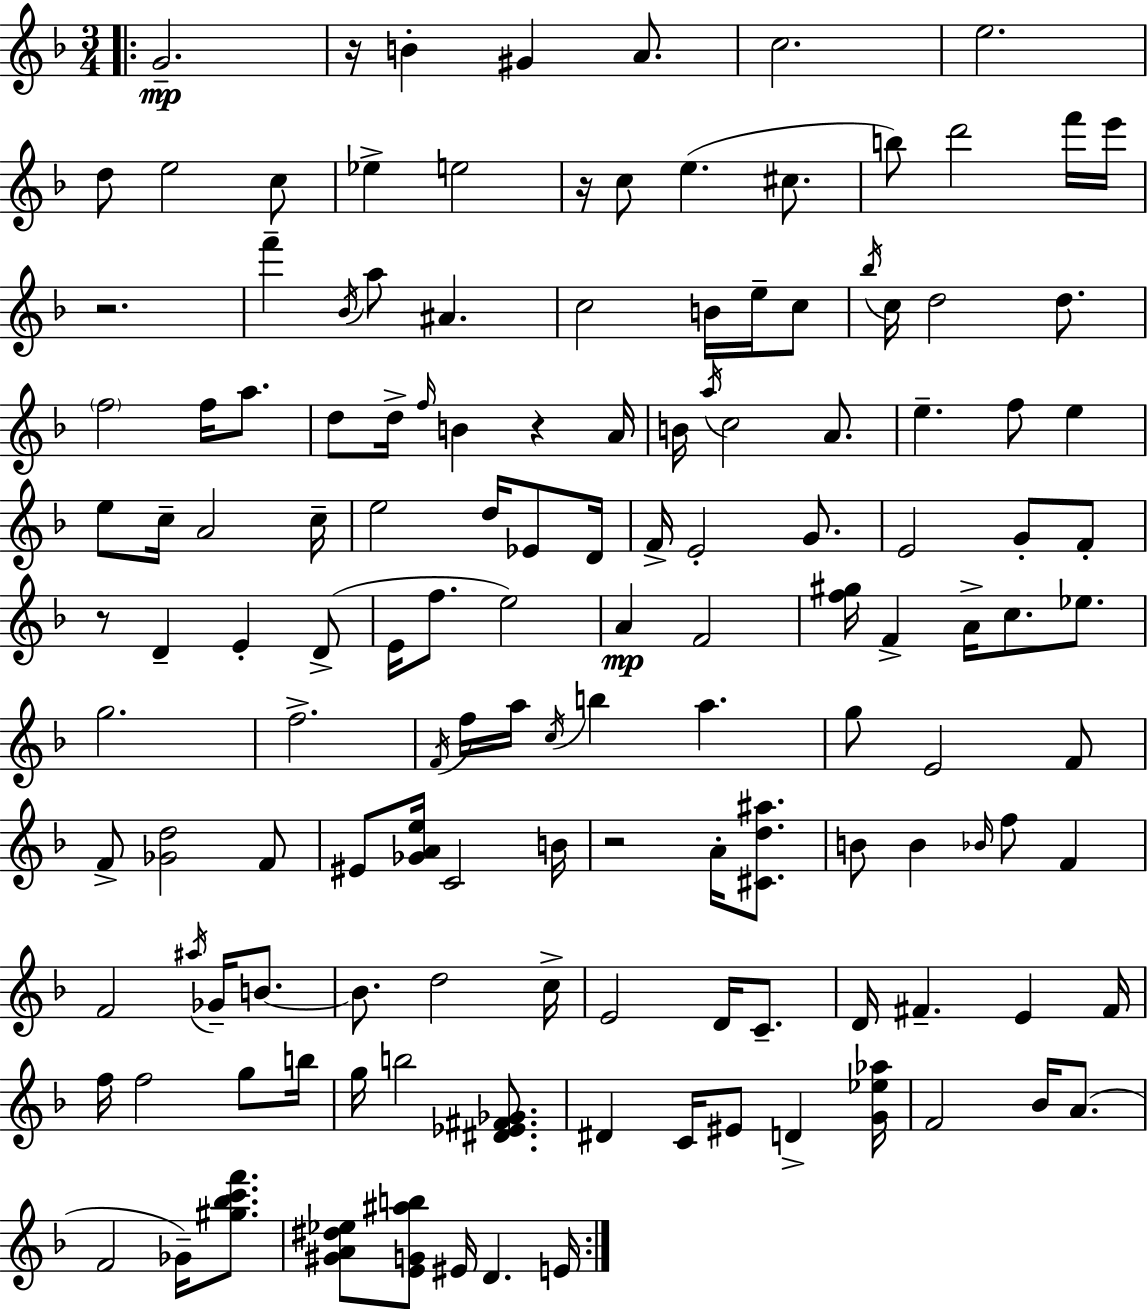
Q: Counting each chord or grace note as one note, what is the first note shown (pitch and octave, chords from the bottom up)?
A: G4